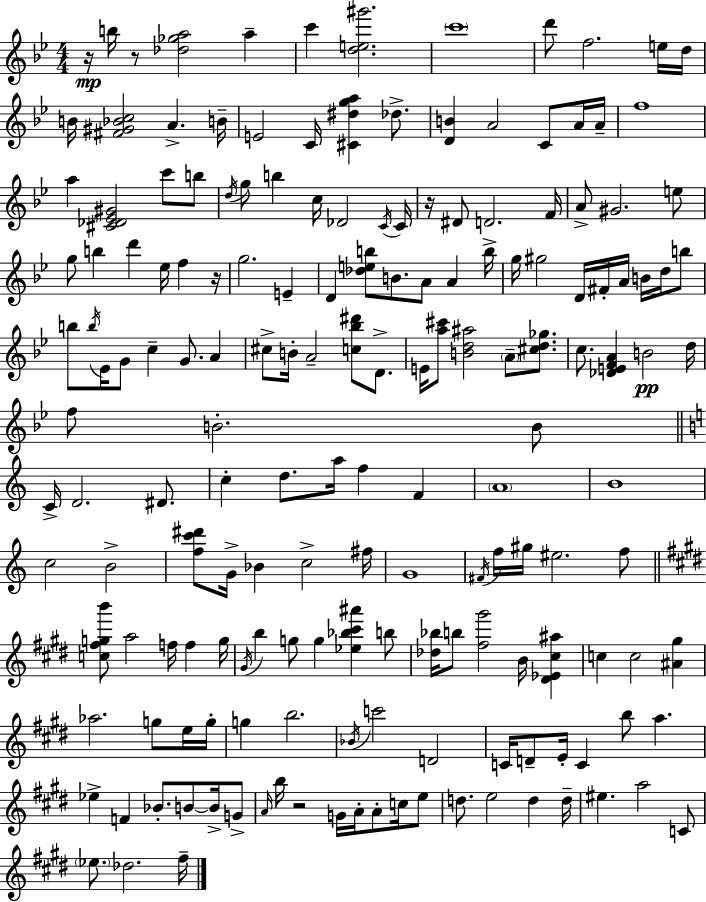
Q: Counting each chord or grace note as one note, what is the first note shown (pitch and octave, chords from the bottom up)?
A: B5